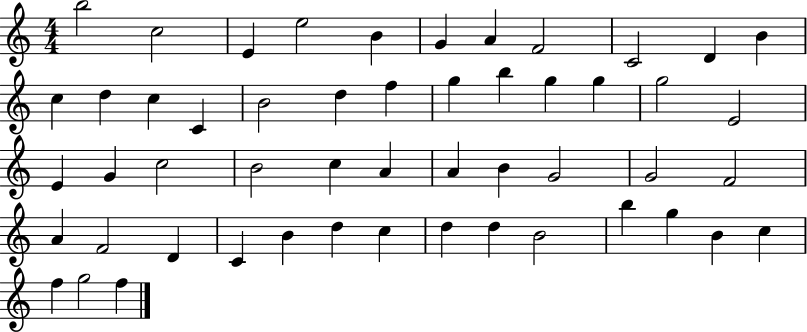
{
  \clef treble
  \numericTimeSignature
  \time 4/4
  \key c \major
  b''2 c''2 | e'4 e''2 b'4 | g'4 a'4 f'2 | c'2 d'4 b'4 | \break c''4 d''4 c''4 c'4 | b'2 d''4 f''4 | g''4 b''4 g''4 g''4 | g''2 e'2 | \break e'4 g'4 c''2 | b'2 c''4 a'4 | a'4 b'4 g'2 | g'2 f'2 | \break a'4 f'2 d'4 | c'4 b'4 d''4 c''4 | d''4 d''4 b'2 | b''4 g''4 b'4 c''4 | \break f''4 g''2 f''4 | \bar "|."
}